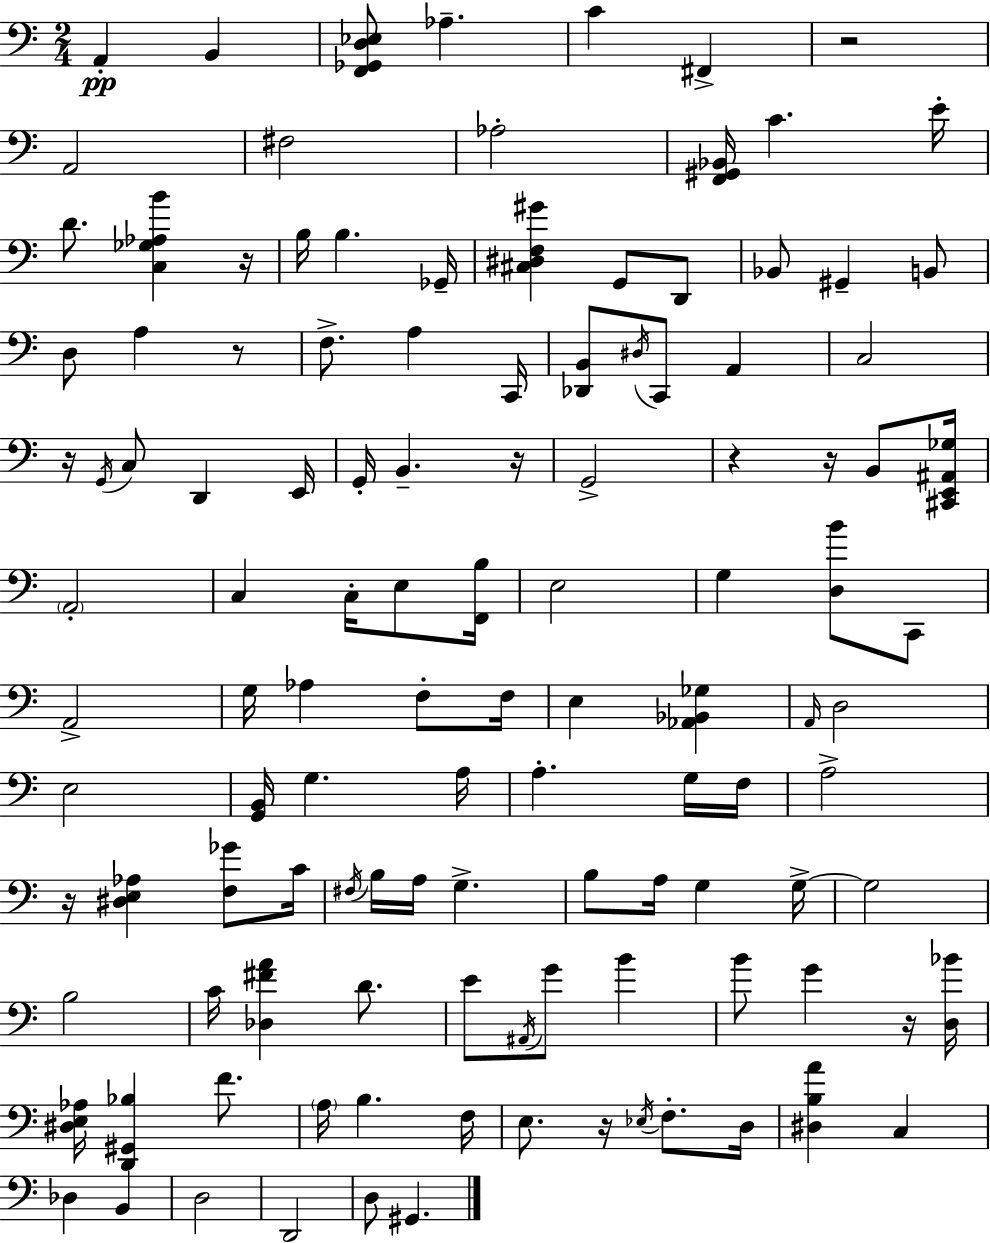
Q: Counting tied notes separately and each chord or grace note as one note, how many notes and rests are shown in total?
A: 119